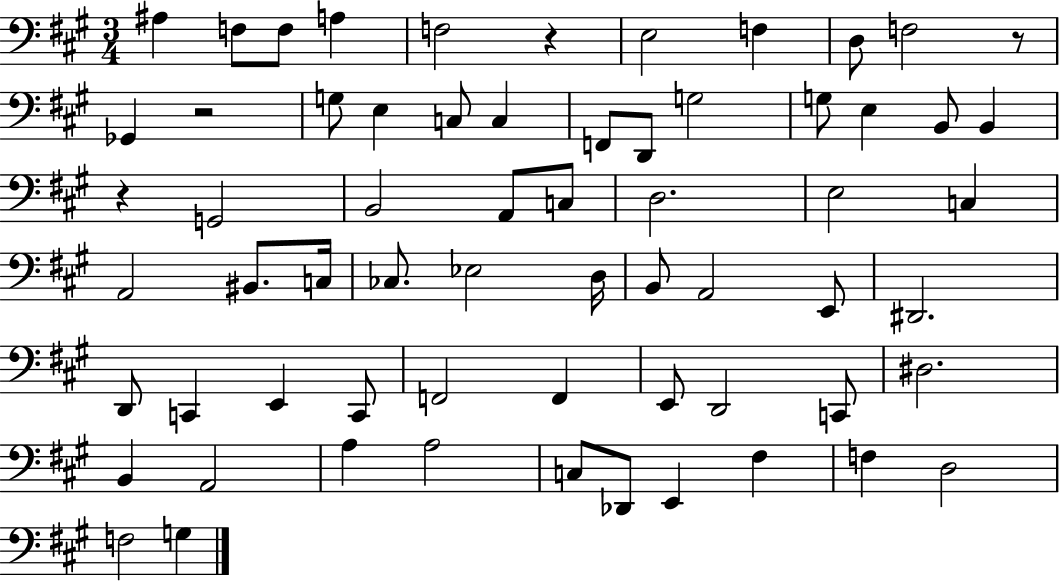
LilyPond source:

{
  \clef bass
  \numericTimeSignature
  \time 3/4
  \key a \major
  ais4 f8 f8 a4 | f2 r4 | e2 f4 | d8 f2 r8 | \break ges,4 r2 | g8 e4 c8 c4 | f,8 d,8 g2 | g8 e4 b,8 b,4 | \break r4 g,2 | b,2 a,8 c8 | d2. | e2 c4 | \break a,2 bis,8. c16 | ces8. ees2 d16 | b,8 a,2 e,8 | dis,2. | \break d,8 c,4 e,4 c,8 | f,2 f,4 | e,8 d,2 c,8 | dis2. | \break b,4 a,2 | a4 a2 | c8 des,8 e,4 fis4 | f4 d2 | \break f2 g4 | \bar "|."
}